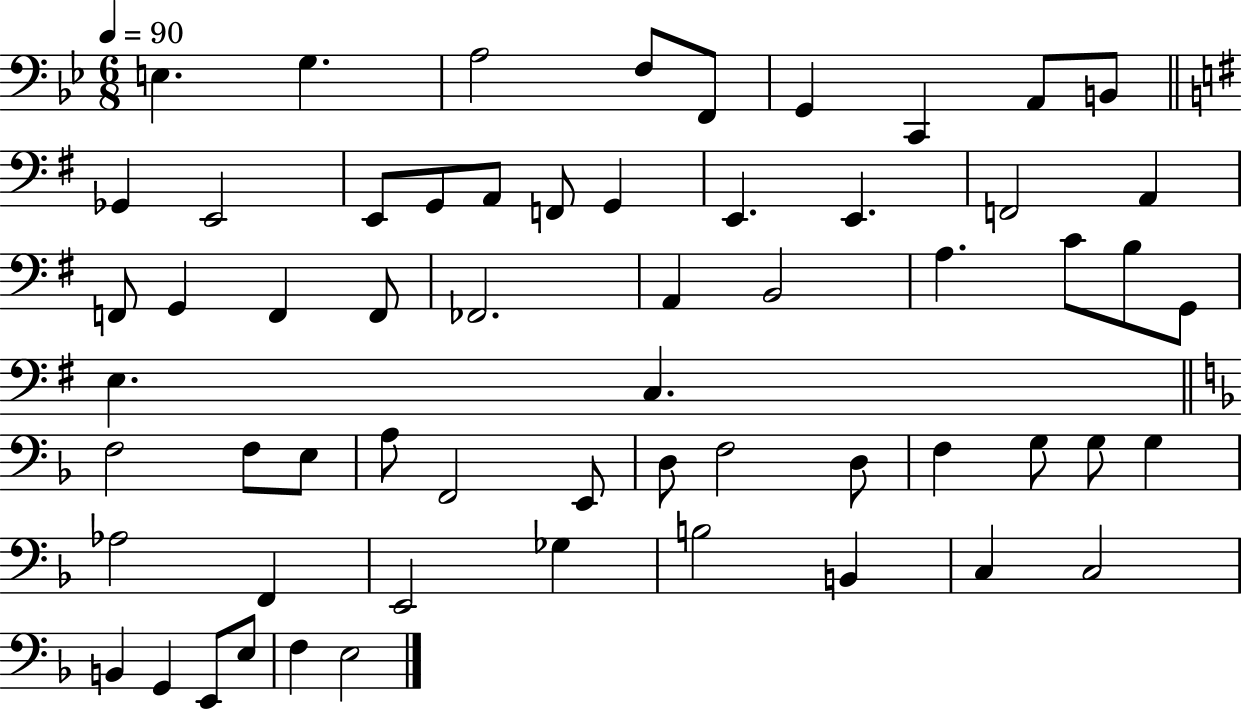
X:1
T:
M:6/8
L:1/8
Q:1/4=90
K:Bb clef=bass
=E,3 G,3 | A,4 F, F,, | G,,2 C,,2 A,, =B,, ||
K:G clef=bass
_G,,2 E,,4 | E,, G,, A,, =F,, G,,2 | E,,3 E,,3 | =F,,4 A,,2 |
=F,, G,,2 =F,,2 =F,, | _F,,6 | A,,2 B,,4 | A,3 C B, G,, |
E,3 C,3 ||
K:F clef=bass
F,4 F, E, | A, F,,4 E,, | D, F,4 D, | F,2 G, G, G,2 |
_A,4 F,,2 | E,,4 _G,2 | =B,4 =B,,2 | C,2 C,4 |
=B,,2 G,,2 E,, E, | F,2 E,4 |]